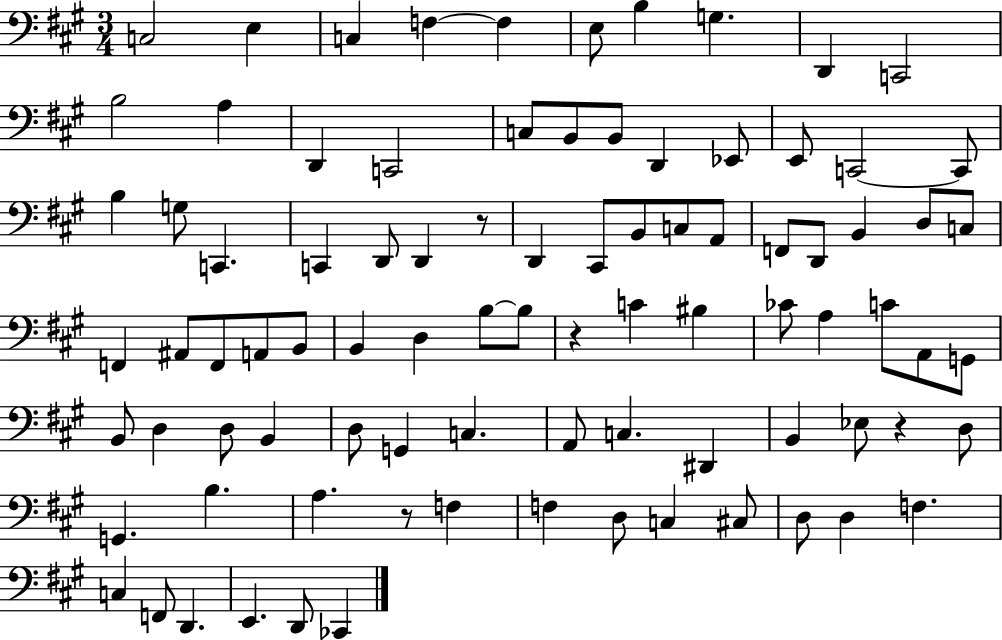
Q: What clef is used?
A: bass